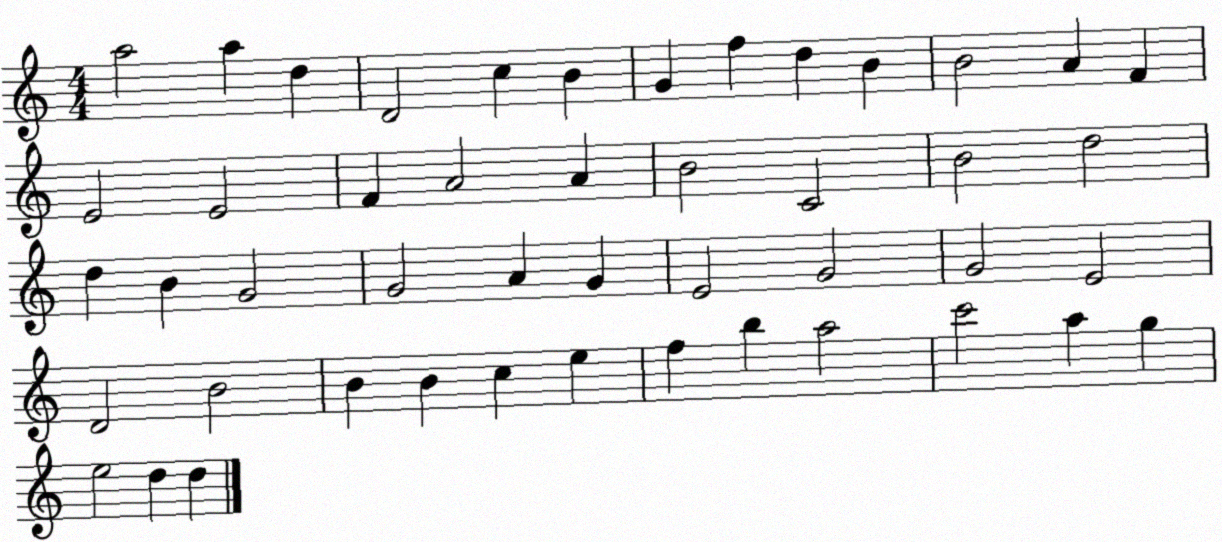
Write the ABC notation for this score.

X:1
T:
M:4/4
L:1/8
K:C
a4 a2 d2 | D4 c2 B2 | G2 f2 d2 B2 | B4 A2 F2 |
E4 E4 | F2 A4 A2 | B4 C4 | B4 d4 |
d2 B2 G4 | G4 A2 G2 | E4 G4 | G4 E4 |
D4 B4 | B2 B2 c2 e2 | f2 b2 a4 | c'4 a2 g2 |
e4 d2 d2 |]